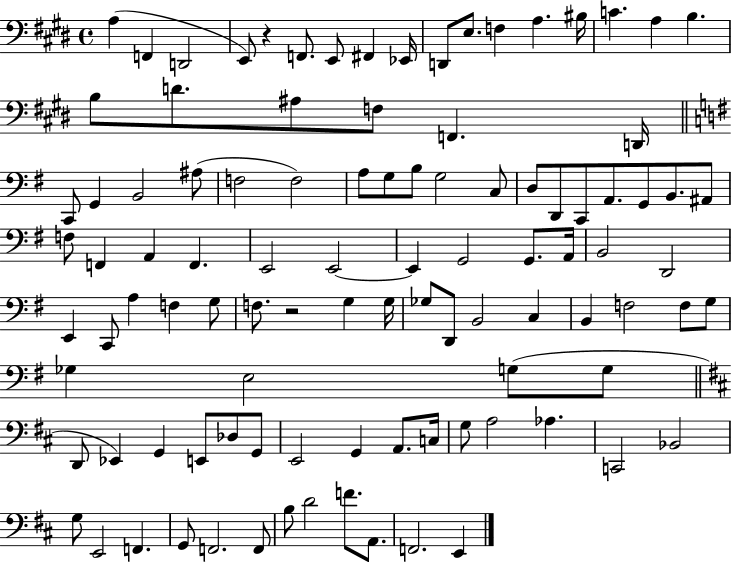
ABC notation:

X:1
T:
M:C
L:1/8
K:E clef=bass
(A,2 =F,,2 =D,,4 | E,,) z2 =F,,3/2 E,, ^F,,2 _E,,/2 | =D,, E,3/2 =F,2 A,3 ^B,/2 | =C3 A,2 B,3 |
B, =D3/2 ^A, =F, =F,,3 =D,,/2 ||
K:Em clef=bass
C,, G,,2 B,,4 (^A, | =F,4 =F,4) | A, G, B, G,4 C, | D, D,, C,, A,,3/2 G,, B,,3/2 ^A,, |
=F, =F,,2 A,,2 =F,,3 | E,,4 E,,4- | E,,2 G,,4 G,,3/2 A,,/2 | B,,4 D,,4 |
E,,2 C,, A,2 =F,2 G, | =F,3/2 z4 G,2 G,/2 | _G, D,, B,,4 C,2 | B,,2 =F,4 =F, G, |
_G,2 E,4 (=G, =G, ||
K:D clef=bass
D,, _E,,2) G,,2 =E,, _D, G,, | E,,4 G,,2 A,,3/2 =C,/2 | G, A,4 _A,3 | =C,,4 _B,,4 |
G, E,,4 =F,,3 | G,, =F,,6 =F,, | B, D4 =F3/2 A,,3/2 | =F,,6 E,,2 |]